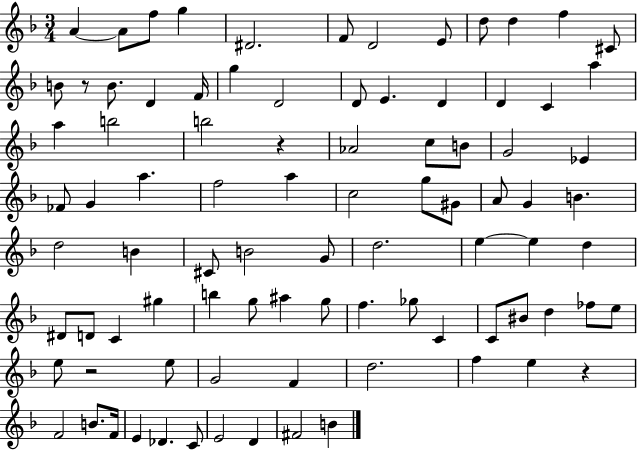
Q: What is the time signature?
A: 3/4